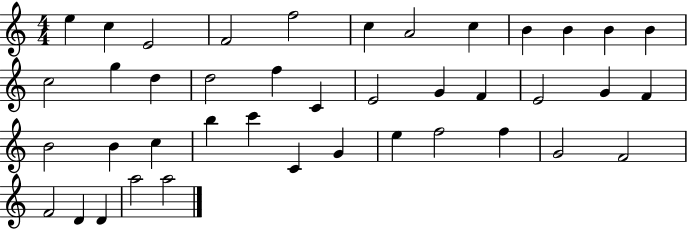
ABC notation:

X:1
T:
M:4/4
L:1/8
K:C
e2 c2 E4 | F4 f4 | c2 A4 c2 | B2 B2 B2 B2 |
c4 g2 d2 | d4 f2 C2 | E4 G2 F2 | E4 G2 F2 |
B4 B2 c2 | b2 c'2 C2 G2 | e2 f4 f2 | G4 F4 |
F4 D2 D2 | a4 a4 |]